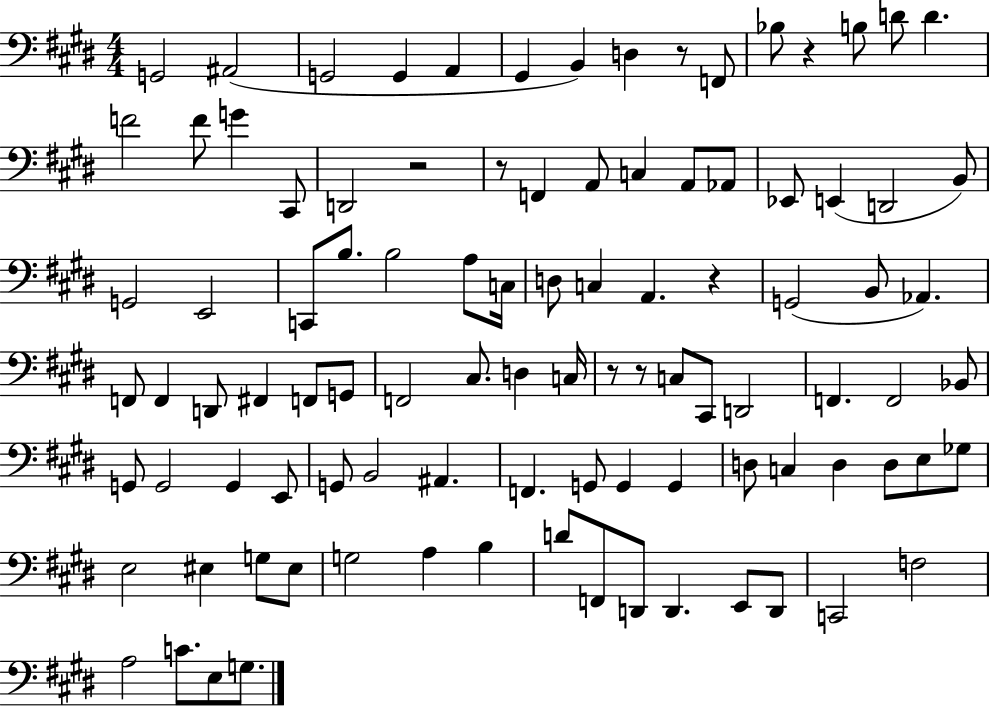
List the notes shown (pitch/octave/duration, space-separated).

G2/h A#2/h G2/h G2/q A2/q G#2/q B2/q D3/q R/e F2/e Bb3/e R/q B3/e D4/e D4/q. F4/h F4/e G4/q C#2/e D2/h R/h R/e F2/q A2/e C3/q A2/e Ab2/e Eb2/e E2/q D2/h B2/e G2/h E2/h C2/e B3/e. B3/h A3/e C3/s D3/e C3/q A2/q. R/q G2/h B2/e Ab2/q. F2/e F2/q D2/e F#2/q F2/e G2/e F2/h C#3/e. D3/q C3/s R/e R/e C3/e C#2/e D2/h F2/q. F2/h Bb2/e G2/e G2/h G2/q E2/e G2/e B2/h A#2/q. F2/q. G2/e G2/q G2/q D3/e C3/q D3/q D3/e E3/e Gb3/e E3/h E#3/q G3/e E#3/e G3/h A3/q B3/q D4/e F2/e D2/e D2/q. E2/e D2/e C2/h F3/h A3/h C4/e. E3/e G3/e.